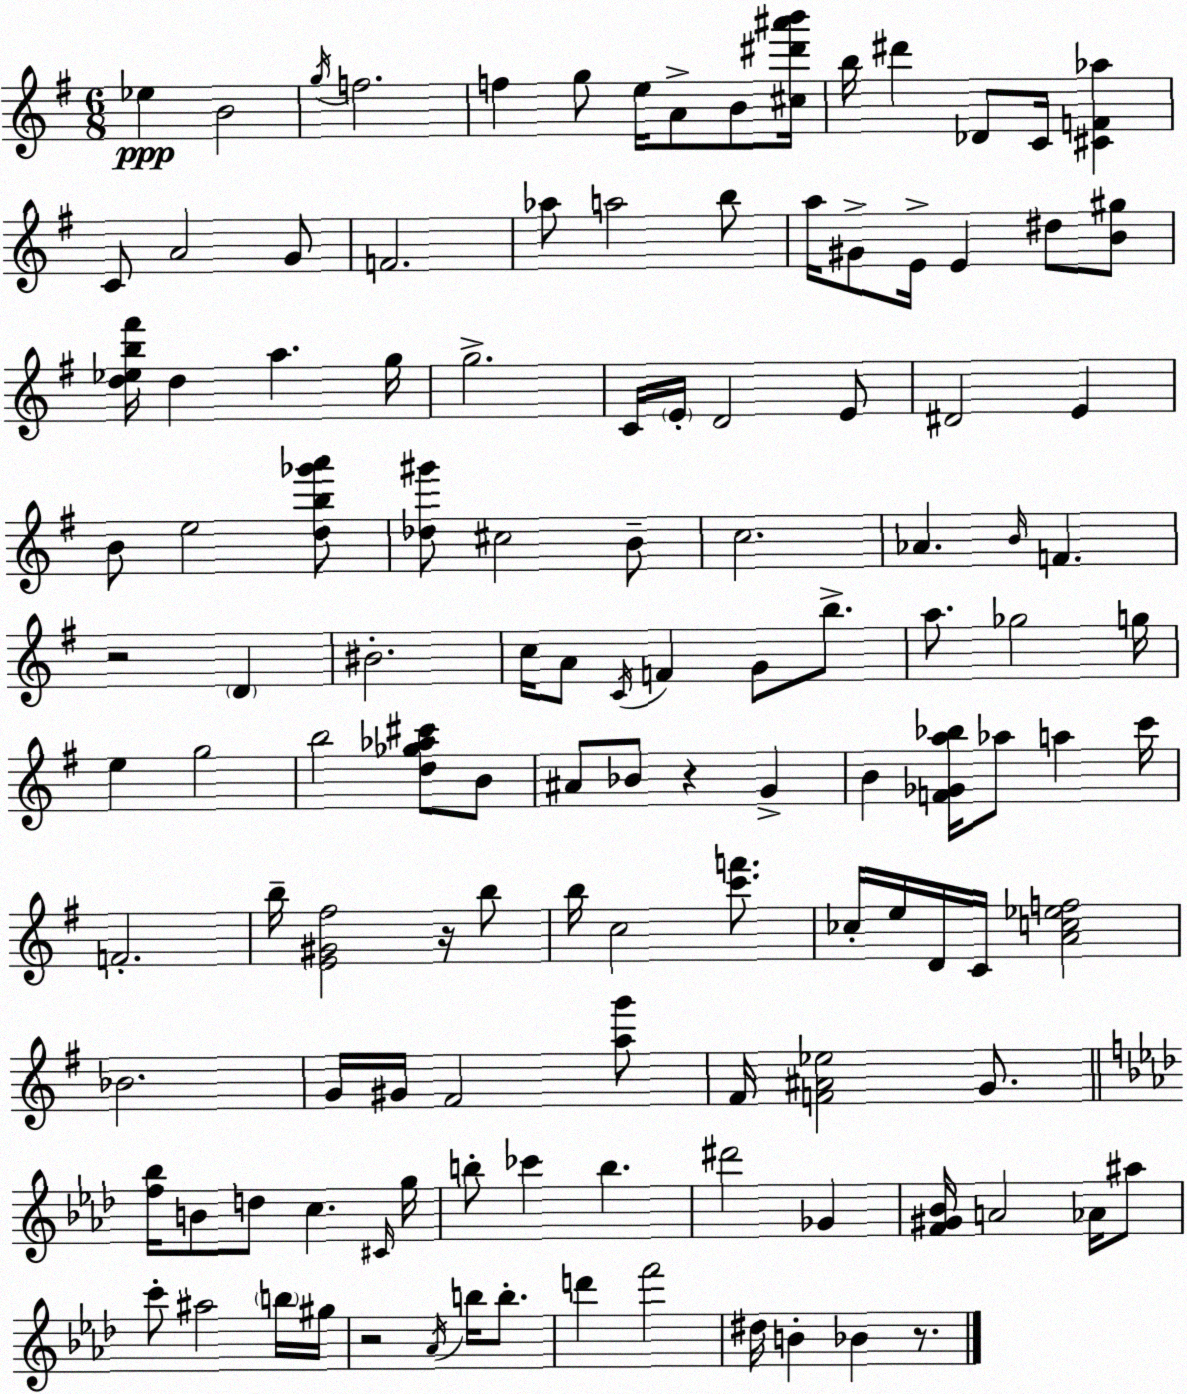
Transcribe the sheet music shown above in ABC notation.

X:1
T:
M:6/8
L:1/8
K:G
!ppp!_e2 B4 | {/g/2} =f6 | =f2 g e/2 !accent!A B [^c^d'^a'b']/2 | b/2 ^d'2 _D C/2 [^C=F_a]2 |
C A4 G | =F6 | _a =a4 b | a/2 !accent!^G !accent!E/2 E2 ^d [B^g] |
[d_ebf']/2 d2 a3 g/2 | !accent!g6 | C/2 .E/2 D4 E | ^D4 E2 |
B e4 [db_g'a'] | [_d^g'] ^c4 !tenuto!B | c6 | _A3 {B/2} =F3 |
z4 D2 | .^B6 | c/2 A {/C/2} =F2 G !accent!b3/2 | a3/2 _g4 =g/2 |
e2 g4 | b4 [d_g_a^c'] B | ^A _B z2 !accent!G2 | B2 [=F_Ga_b]/2 _a =a2 c'/2 |
.=F6 | !tenuto!b/2 [E^Gf]4 z/2 b | b/2 c4 [c'=f']3/2 | ._c/2 e/2 D/2 =C/2 [A=c_e=f]4 |
_B6 | G/2 ^G/2 F4 [a=g'] | F/2 [=F^A_e]4 G3/2 ||
K:Ab
[fb]/2 =B =d c3 {^C/2} g/2 | .=b _c'2 =b3 | ^d'4 _G2 | [F^GB]/2 =A4 _A/2 ^a |
.c' ^a4 =b/2 ^g/2 | z4 {/A/2} =b/2 .=b3/2 | =d'2 f'4 | ^d/2 .=B2 _B2 z3/2 |]